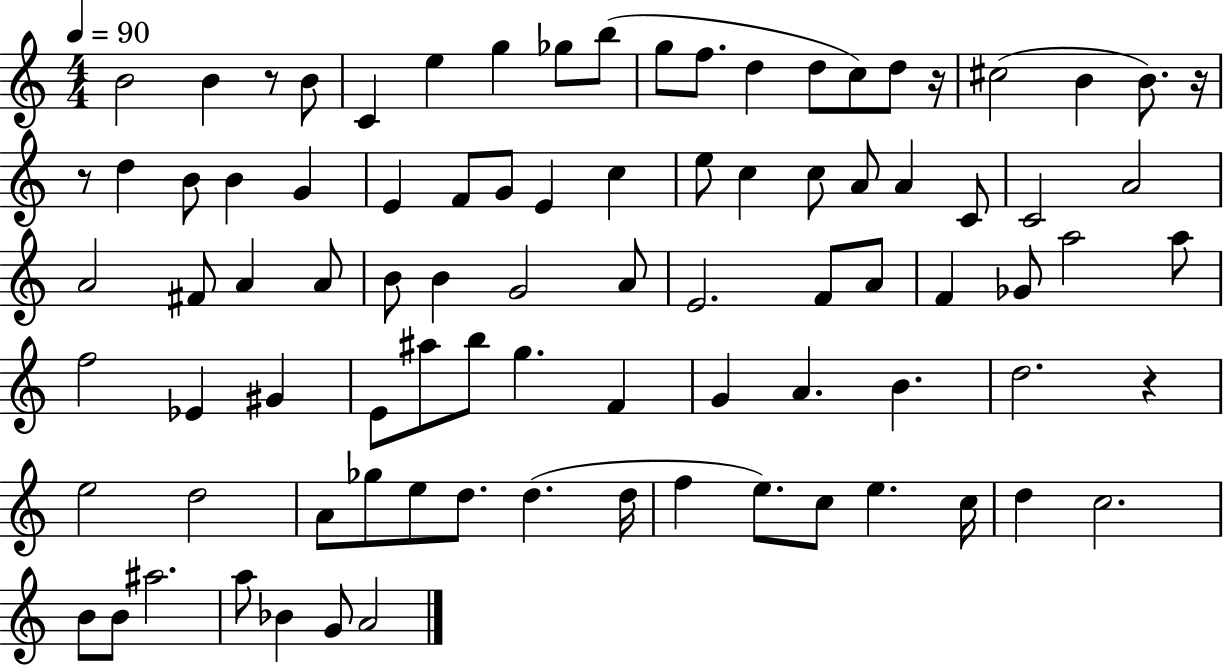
{
  \clef treble
  \numericTimeSignature
  \time 4/4
  \key c \major
  \tempo 4 = 90
  b'2 b'4 r8 b'8 | c'4 e''4 g''4 ges''8 b''8( | g''8 f''8. d''4 d''8 c''8) d''8 r16 | cis''2( b'4 b'8.) r16 | \break r8 d''4 b'8 b'4 g'4 | e'4 f'8 g'8 e'4 c''4 | e''8 c''4 c''8 a'8 a'4 c'8 | c'2 a'2 | \break a'2 fis'8 a'4 a'8 | b'8 b'4 g'2 a'8 | e'2. f'8 a'8 | f'4 ges'8 a''2 a''8 | \break f''2 ees'4 gis'4 | e'8 ais''8 b''8 g''4. f'4 | g'4 a'4. b'4. | d''2. r4 | \break e''2 d''2 | a'8 ges''8 e''8 d''8. d''4.( d''16 | f''4 e''8.) c''8 e''4. c''16 | d''4 c''2. | \break b'8 b'8 ais''2. | a''8 bes'4 g'8 a'2 | \bar "|."
}